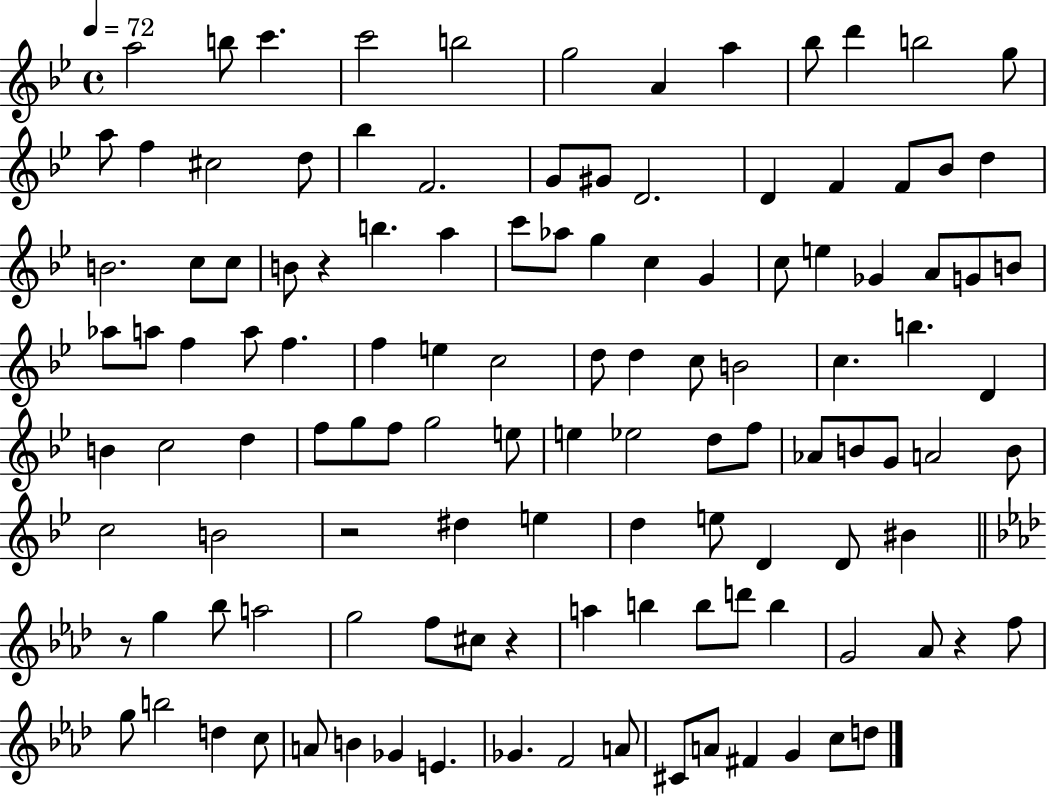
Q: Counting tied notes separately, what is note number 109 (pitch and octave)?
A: A4